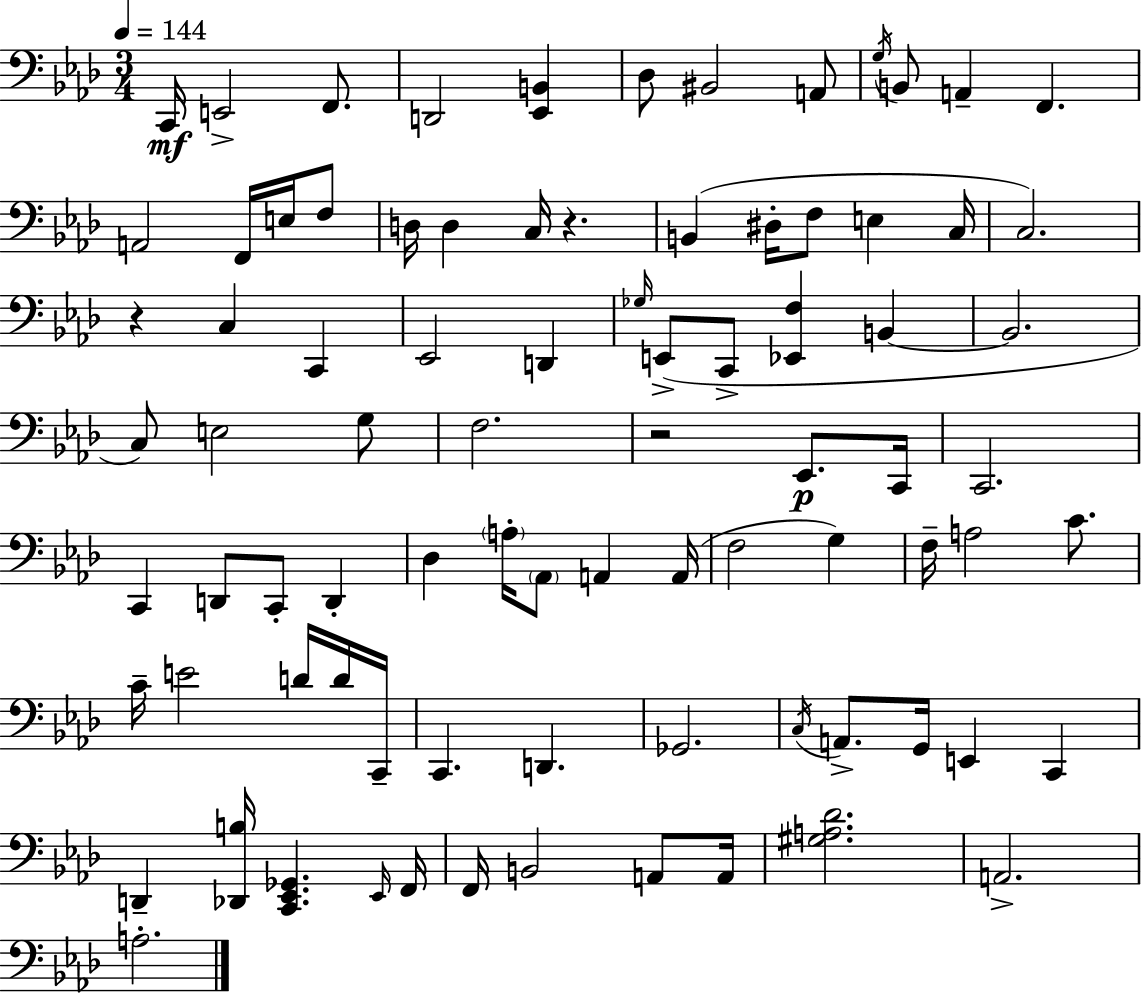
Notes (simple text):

C2/s E2/h F2/e. D2/h [Eb2,B2]/q Db3/e B#2/h A2/e {G3/s} B2/e A2/q F2/q. A2/h F2/s E3/s F3/e D3/s D3/q C3/s R/q. B2/q D#3/s F3/e E3/q C3/s C3/h. R/q C3/q C2/q Eb2/h D2/q {Gb3/s} E2/e C2/e [Eb2,F3]/q B2/q B2/h. C3/e E3/h G3/e F3/h. R/h Eb2/e. C2/s C2/h. C2/q D2/e C2/e D2/q Db3/q A3/s Ab2/e A2/q A2/s F3/h G3/q F3/s A3/h C4/e. C4/s E4/h D4/s D4/s C2/s C2/q. D2/q. Gb2/h. {C3/s} A2/e. G2/s E2/q C2/q D2/q [Db2,B3]/s [C2,Eb2,Gb2]/q. {Eb2/s} F2/s F2/s B2/h A2/e A2/s [G#3,A3,Db4]/h. A2/h. A3/h.